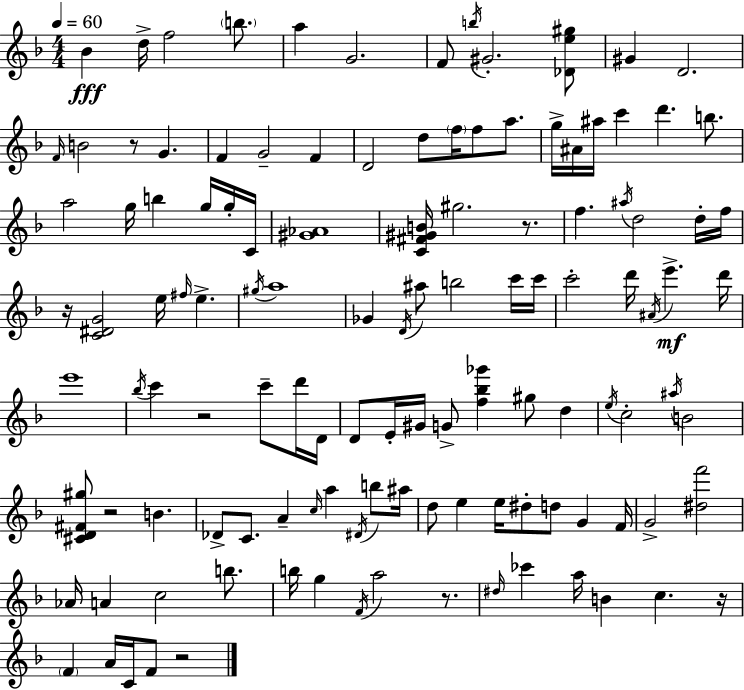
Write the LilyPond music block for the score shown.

{
  \clef treble
  \numericTimeSignature
  \time 4/4
  \key f \major
  \tempo 4 = 60
  bes'4\fff d''16-> f''2 \parenthesize b''8. | a''4 g'2. | f'8 \acciaccatura { b''16 } gis'2.-. <des' e'' gis''>8 | gis'4 d'2. | \break \grace { f'16 } b'2 r8 g'4. | f'4 g'2-- f'4 | d'2 d''8 \parenthesize f''16 f''8 a''8. | g''16-> ais'16 ais''16 c'''4 d'''4. b''8. | \break a''2 g''16 b''4 g''16 g''16-. c'16 | <gis' aes'>1 | <c' fis' gis' b'>16 gis''2. r8. | f''4. \acciaccatura { ais''16 } d''2 d''16-. f''16 | \break r16 <c' dis' g'>2 e''16 \grace { fis''16 } e''4.-> | \acciaccatura { gis''16 } a''1 | ges'4 \acciaccatura { d'16 } ais''8 b''2 c'''16 c'''16 | c'''2-. d'''16 \acciaccatura { ais'16 }\mf e'''4.-> d'''16 | \break e'''1 | \acciaccatura { bes''16 } c'''4 r2 c'''8-- d'''16 d'16 | d'8 e'16-. gis'16 g'8-> <f'' bes'' ges'''>4 gis''8 d''4 | \acciaccatura { e''16 } c''2-. \acciaccatura { ais''16 } b'2 | \break <cis' d' fis' gis''>8 r2 b'4. | des'8-> c'8. a'4-- \grace { c''16 } a''4 \acciaccatura { dis'16 } b''8 ais''16 | d''8 e''4 e''16 dis''8-. d''8 g'4 f'16 | g'2-> <dis'' f'''>2 | \break aes'16 a'4 c''2 b''8. | b''16 g''4 \acciaccatura { f'16 } a''2 r8. | \grace { dis''16 } ces'''4 a''16 b'4 c''4. r16 | \parenthesize f'4 a'16 c'16 f'8 r2 | \break \bar "|."
}